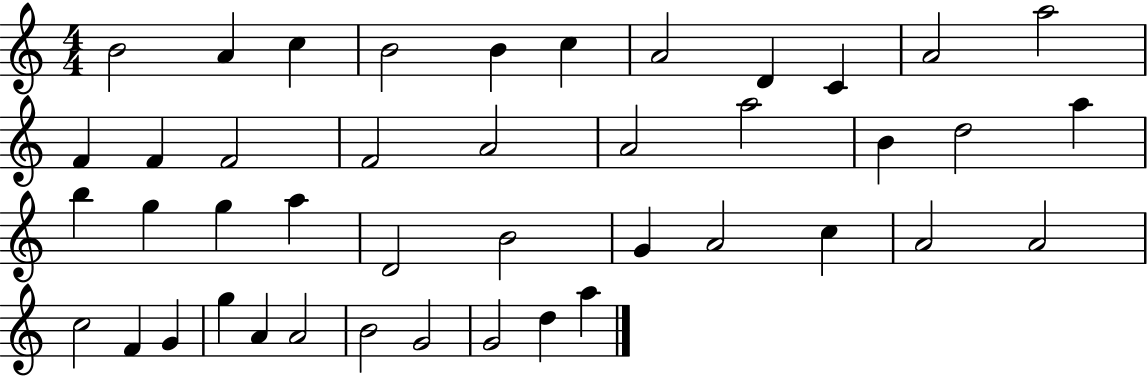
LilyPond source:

{
  \clef treble
  \numericTimeSignature
  \time 4/4
  \key c \major
  b'2 a'4 c''4 | b'2 b'4 c''4 | a'2 d'4 c'4 | a'2 a''2 | \break f'4 f'4 f'2 | f'2 a'2 | a'2 a''2 | b'4 d''2 a''4 | \break b''4 g''4 g''4 a''4 | d'2 b'2 | g'4 a'2 c''4 | a'2 a'2 | \break c''2 f'4 g'4 | g''4 a'4 a'2 | b'2 g'2 | g'2 d''4 a''4 | \break \bar "|."
}